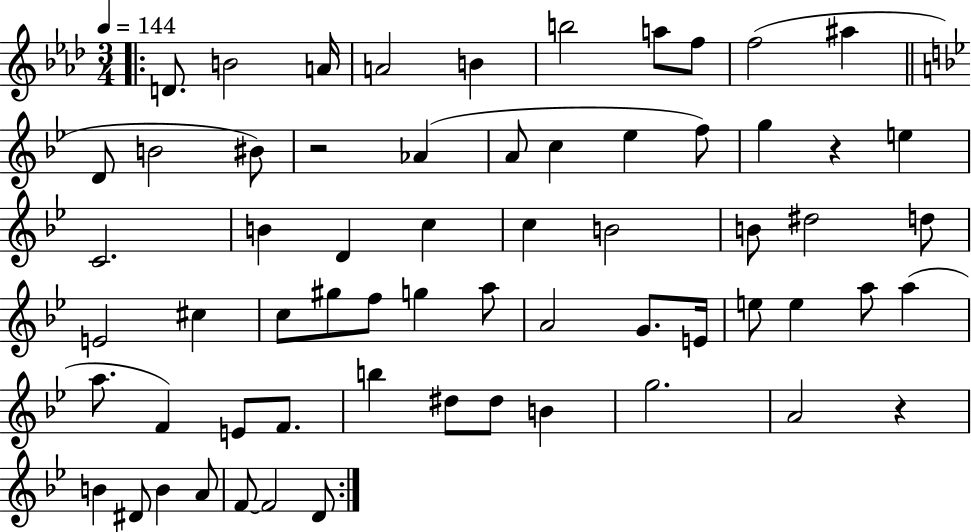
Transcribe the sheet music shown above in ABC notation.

X:1
T:
M:3/4
L:1/8
Q:1/4=144
K:Ab
|: =D3/2 =B4 =A/2 | =A4 =B2 | =b4 =a f | (f4 ^a2 ||
K:Bb
D =B4 ^B) | z4 (_A2 | A c2 e2 f) | g2 z2 =e2 |
C6 | =B2 D2 c2 | c2 =B4 | =B ^d4 =d |
=E4 ^c2 | c ^g f =g2 a | A4 G3/2 =E/2 | =e =e2 a (a2 |
a3/2 F2) =E F3/2 | =b2 ^d ^d =B2 | g6 | A4 z2 |
=B2 ^D =B2 A | F- F4 D :|